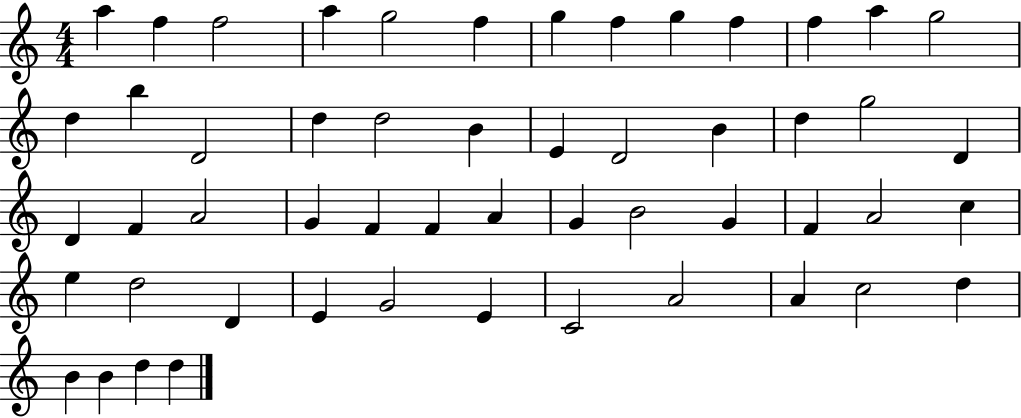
A5/q F5/q F5/h A5/q G5/h F5/q G5/q F5/q G5/q F5/q F5/q A5/q G5/h D5/q B5/q D4/h D5/q D5/h B4/q E4/q D4/h B4/q D5/q G5/h D4/q D4/q F4/q A4/h G4/q F4/q F4/q A4/q G4/q B4/h G4/q F4/q A4/h C5/q E5/q D5/h D4/q E4/q G4/h E4/q C4/h A4/h A4/q C5/h D5/q B4/q B4/q D5/q D5/q